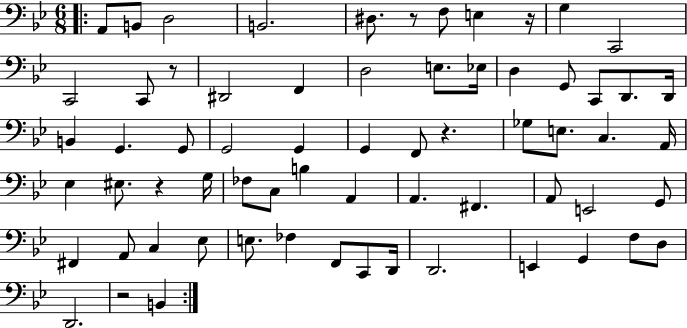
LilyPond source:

{
  \clef bass
  \numericTimeSignature
  \time 6/8
  \key bes \major
  \repeat volta 2 { \bar ".|:" a,8 b,8 d2 | b,2. | dis8. r8 f8 e4 r16 | g4 c,2 | \break c,2 c,8 r8 | dis,2 f,4 | d2 e8. ees16 | d4 g,8 c,8 d,8. d,16 | \break b,4 g,4. g,8 | g,2 g,4 | g,4 f,8 r4. | ges8 e8. c4. a,16 | \break ees4 eis8. r4 g16 | fes8 c8 b4 a,4 | a,4. fis,4. | a,8 e,2 g,8 | \break fis,4 a,8 c4 ees8 | e8. fes4 f,8 c,8 d,16 | d,2. | e,4 g,4 f8 d8 | \break d,2. | r2 b,4 | }
}